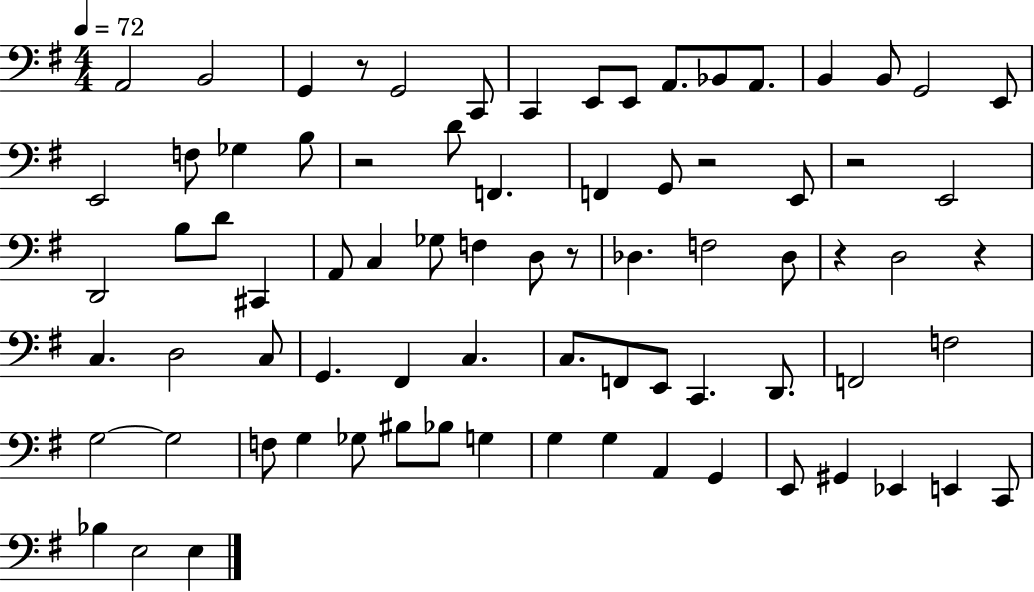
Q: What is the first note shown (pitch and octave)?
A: A2